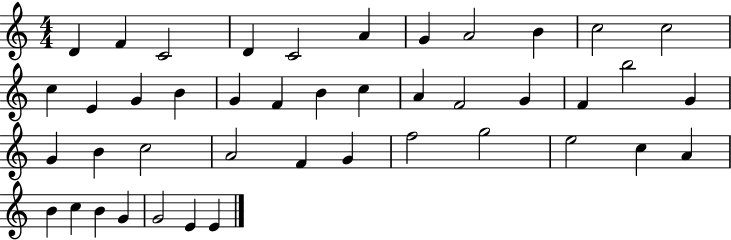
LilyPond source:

{
  \clef treble
  \numericTimeSignature
  \time 4/4
  \key c \major
  d'4 f'4 c'2 | d'4 c'2 a'4 | g'4 a'2 b'4 | c''2 c''2 | \break c''4 e'4 g'4 b'4 | g'4 f'4 b'4 c''4 | a'4 f'2 g'4 | f'4 b''2 g'4 | \break g'4 b'4 c''2 | a'2 f'4 g'4 | f''2 g''2 | e''2 c''4 a'4 | \break b'4 c''4 b'4 g'4 | g'2 e'4 e'4 | \bar "|."
}